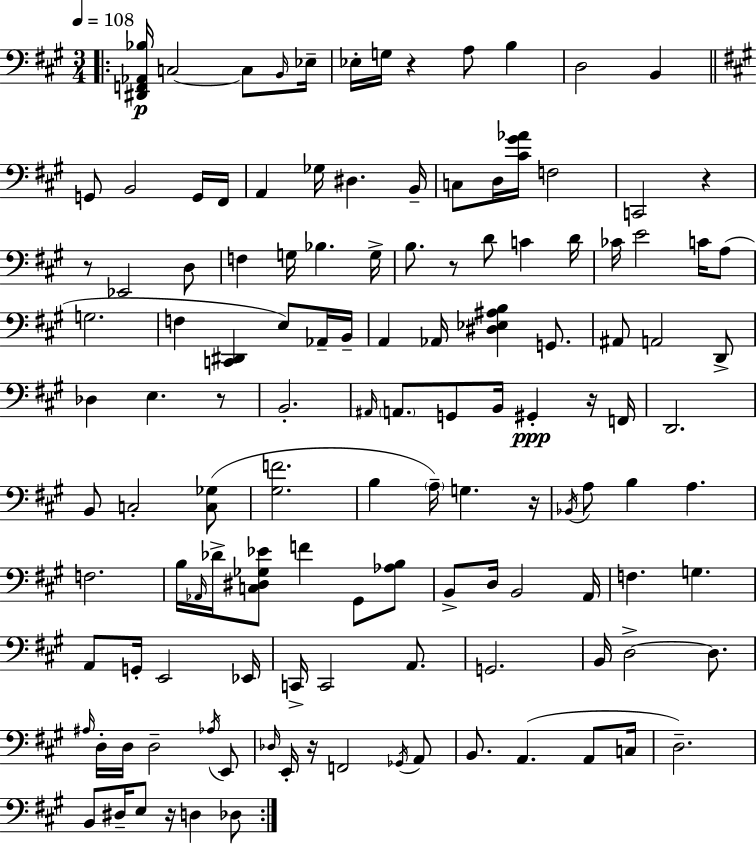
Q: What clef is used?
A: bass